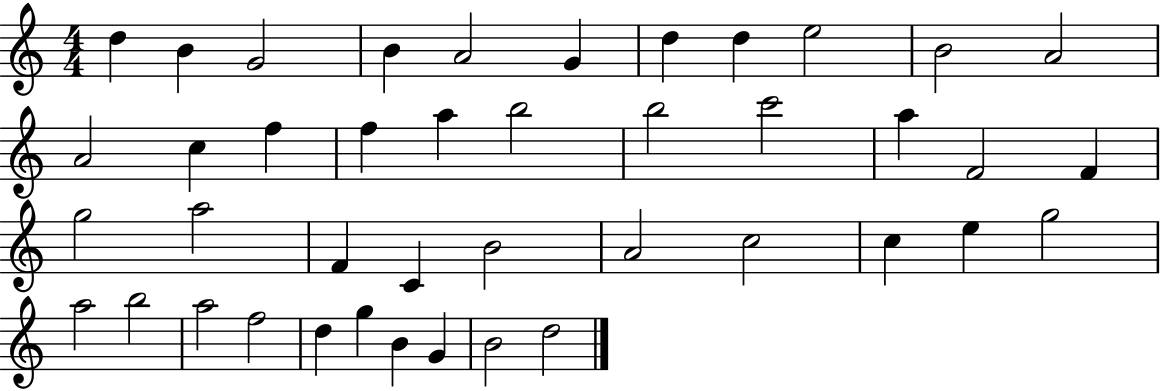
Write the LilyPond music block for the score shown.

{
  \clef treble
  \numericTimeSignature
  \time 4/4
  \key c \major
  d''4 b'4 g'2 | b'4 a'2 g'4 | d''4 d''4 e''2 | b'2 a'2 | \break a'2 c''4 f''4 | f''4 a''4 b''2 | b''2 c'''2 | a''4 f'2 f'4 | \break g''2 a''2 | f'4 c'4 b'2 | a'2 c''2 | c''4 e''4 g''2 | \break a''2 b''2 | a''2 f''2 | d''4 g''4 b'4 g'4 | b'2 d''2 | \break \bar "|."
}